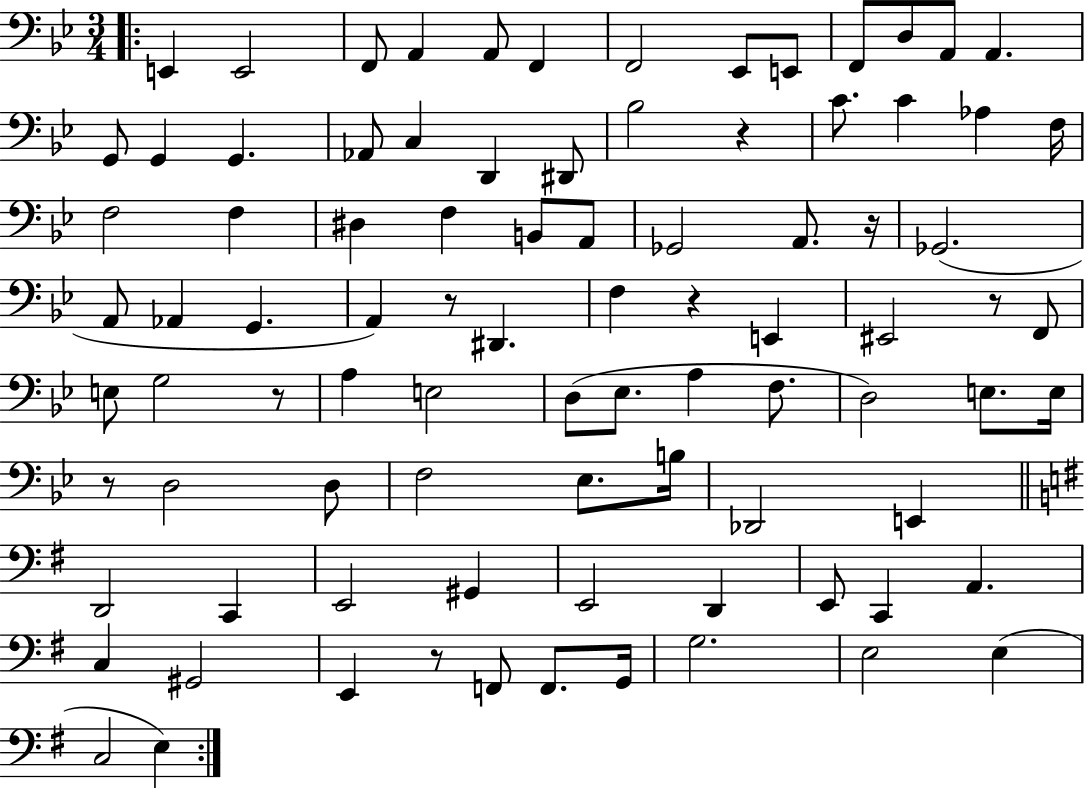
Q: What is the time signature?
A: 3/4